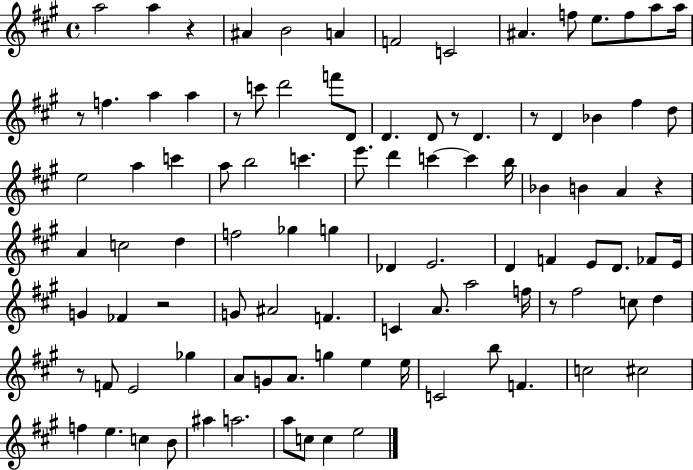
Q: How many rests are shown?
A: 9